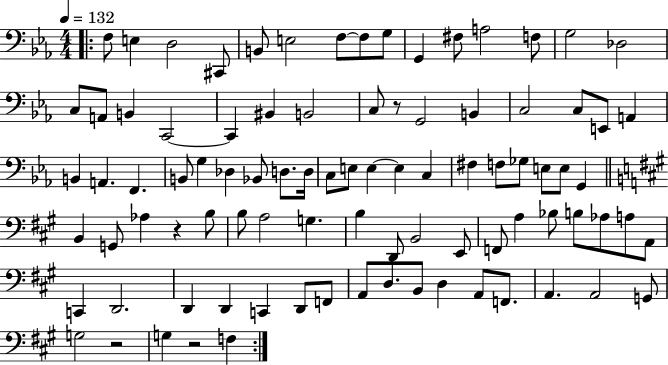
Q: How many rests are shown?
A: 4